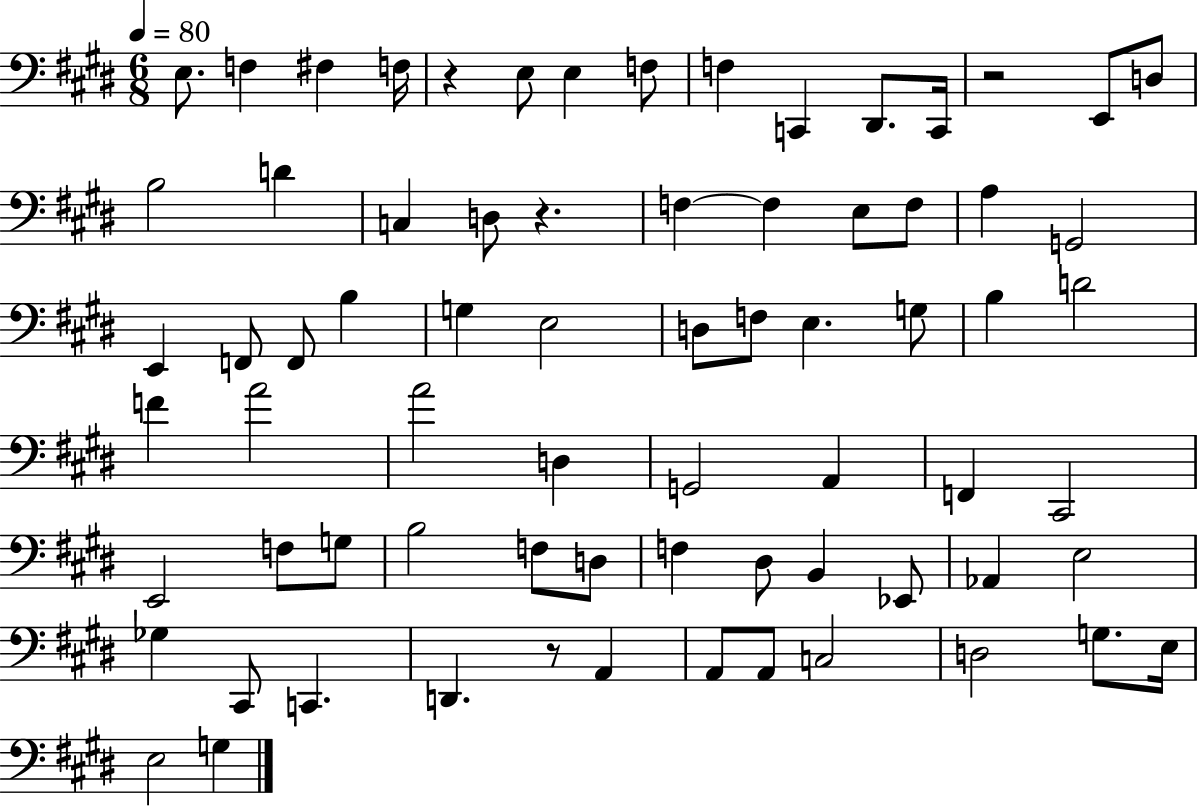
E3/e. F3/q F#3/q F3/s R/q E3/e E3/q F3/e F3/q C2/q D#2/e. C2/s R/h E2/e D3/e B3/h D4/q C3/q D3/e R/q. F3/q F3/q E3/e F3/e A3/q G2/h E2/q F2/e F2/e B3/q G3/q E3/h D3/e F3/e E3/q. G3/e B3/q D4/h F4/q A4/h A4/h D3/q G2/h A2/q F2/q C#2/h E2/h F3/e G3/e B3/h F3/e D3/e F3/q D#3/e B2/q Eb2/e Ab2/q E3/h Gb3/q C#2/e C2/q. D2/q. R/e A2/q A2/e A2/e C3/h D3/h G3/e. E3/s E3/h G3/q